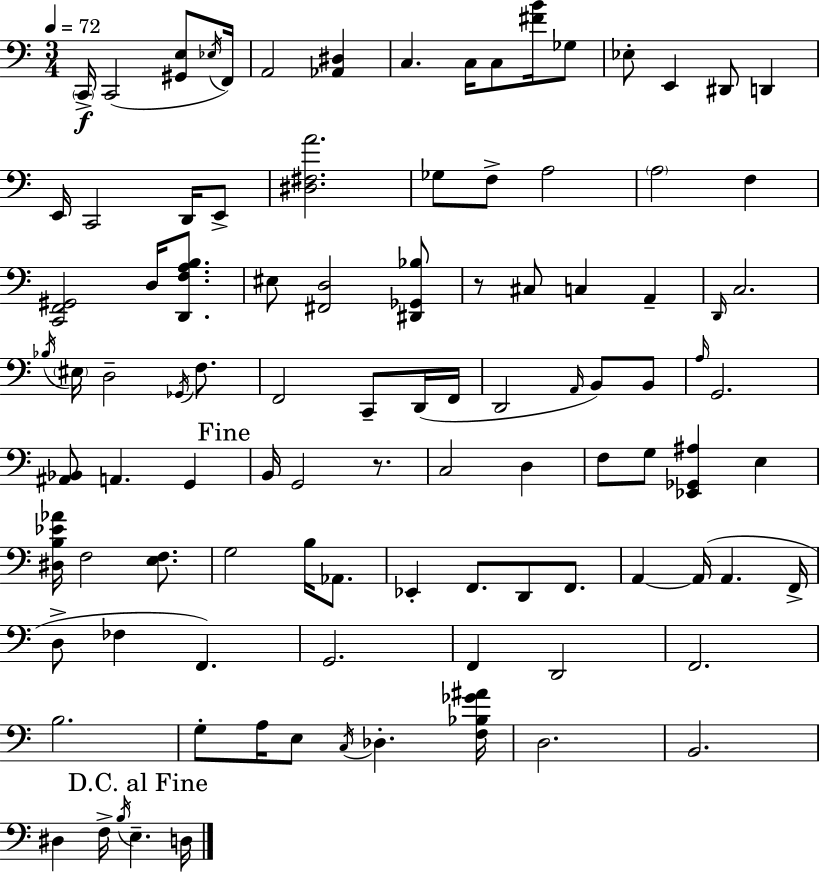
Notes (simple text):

C2/s C2/h [G#2,E3]/e {Eb3/s} F2/s A2/h [Ab2,D#3]/q C3/q. C3/s C3/e [F#4,B4]/s Gb3/e Eb3/e E2/q D#2/e D2/q E2/s C2/h D2/s E2/e [D#3,F#3,A4]/h. Gb3/e F3/e A3/h A3/h F3/q [C2,F2,G#2]/h D3/s [D2,F3,A3,B3]/e. E#3/e [F#2,D3]/h [D#2,Gb2,Bb3]/e R/e C#3/e C3/q A2/q {D2/s} C3/h. {Bb3/s} E#3/s D3/h {Gb2/s} F3/e. F2/h C2/e D2/s F2/s D2/h {A2/s} B2/e B2/e {A3/s} G2/h. [A#2,Bb2]/e A2/q. G2/q B2/s G2/h R/e. C3/h D3/q F3/e G3/e [Eb2,Gb2,A#3]/q E3/q [D#3,B3,Eb4,Ab4]/s F3/h [E3,F3]/e. G3/h B3/s Ab2/e. Eb2/q F2/e. D2/e F2/e. A2/q A2/s A2/q. F2/s D3/e Fb3/q F2/q. G2/h. F2/q D2/h F2/h. B3/h. G3/e A3/s E3/e {C3/s} Db3/q. [F3,Bb3,Gb4,A#4]/s D3/h. B2/h. D#3/q F3/s {B3/s} E3/q. D3/s